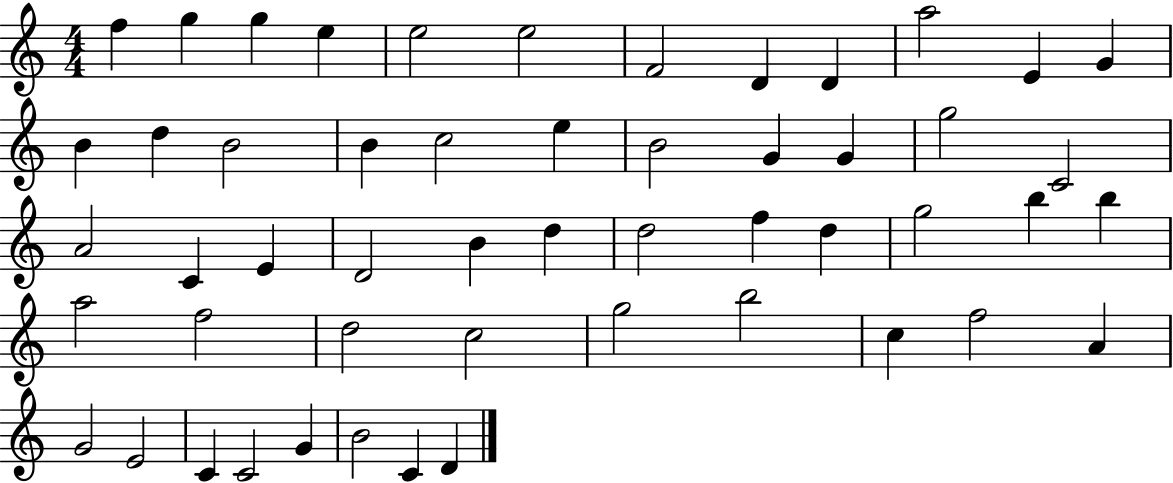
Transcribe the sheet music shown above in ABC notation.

X:1
T:
M:4/4
L:1/8
K:C
f2 g2 g2 e2 | e4 e4 | F4 D2 D2 | a4 E2 G2 |
B2 d2 B4 | B2 c4 e2 | B4 G2 G2 | g4 C4 |
A4 C2 E2 | D4 B2 d2 | d4 f2 d2 | g4 b2 b2 |
a4 f4 | d4 c4 | g4 b4 | c2 f4 A2 |
G4 E4 | C2 C4 G2 | B4 C2 D2 |]